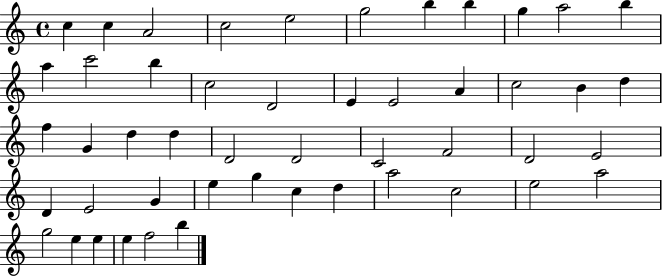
C5/q C5/q A4/h C5/h E5/h G5/h B5/q B5/q G5/q A5/h B5/q A5/q C6/h B5/q C5/h D4/h E4/q E4/h A4/q C5/h B4/q D5/q F5/q G4/q D5/q D5/q D4/h D4/h C4/h F4/h D4/h E4/h D4/q E4/h G4/q E5/q G5/q C5/q D5/q A5/h C5/h E5/h A5/h G5/h E5/q E5/q E5/q F5/h B5/q